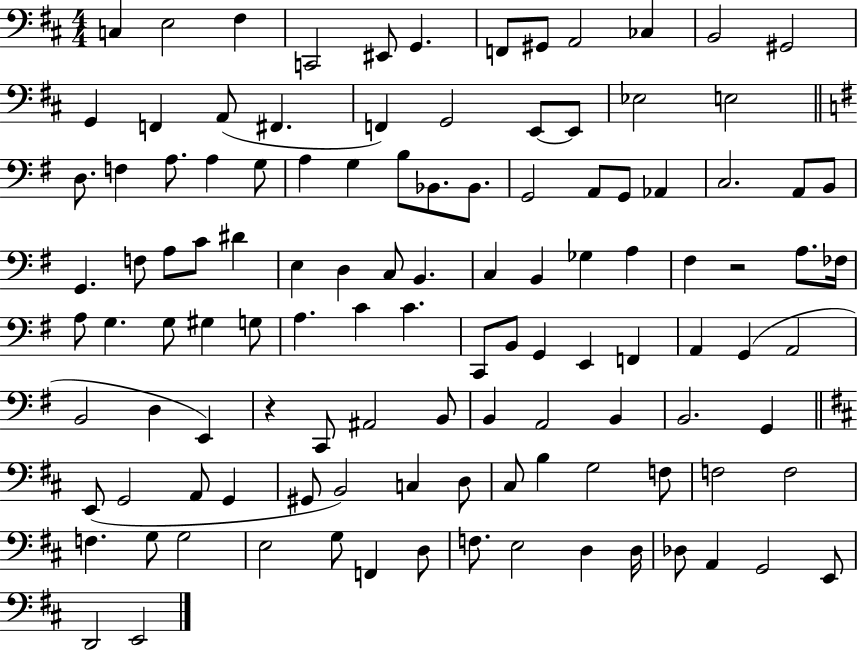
{
  \clef bass
  \numericTimeSignature
  \time 4/4
  \key d \major
  c4 e2 fis4 | c,2 eis,8 g,4. | f,8 gis,8 a,2 ces4 | b,2 gis,2 | \break g,4 f,4 a,8( fis,4. | f,4) g,2 e,8~ e,8 | ees2 e2 | \bar "||" \break \key e \minor d8. f4 a8. a4 g8 | a4 g4 b8 bes,8. bes,8. | g,2 a,8 g,8 aes,4 | c2. a,8 b,8 | \break g,4. f8 a8 c'8 dis'4 | e4 d4 c8 b,4. | c4 b,4 ges4 a4 | fis4 r2 a8. fes16 | \break a8 g4. g8 gis4 g8 | a4. c'4 c'4. | c,8 b,8 g,4 e,4 f,4 | a,4 g,4( a,2 | \break b,2 d4 e,4) | r4 c,8 ais,2 b,8 | b,4 a,2 b,4 | b,2. g,4 | \break \bar "||" \break \key d \major e,8( g,2 a,8 g,4 | gis,8 b,2) c4 d8 | cis8 b4 g2 f8 | f2 f2 | \break f4. g8 g2 | e2 g8 f,4 d8 | f8. e2 d4 d16 | des8 a,4 g,2 e,8 | \break d,2 e,2 | \bar "|."
}